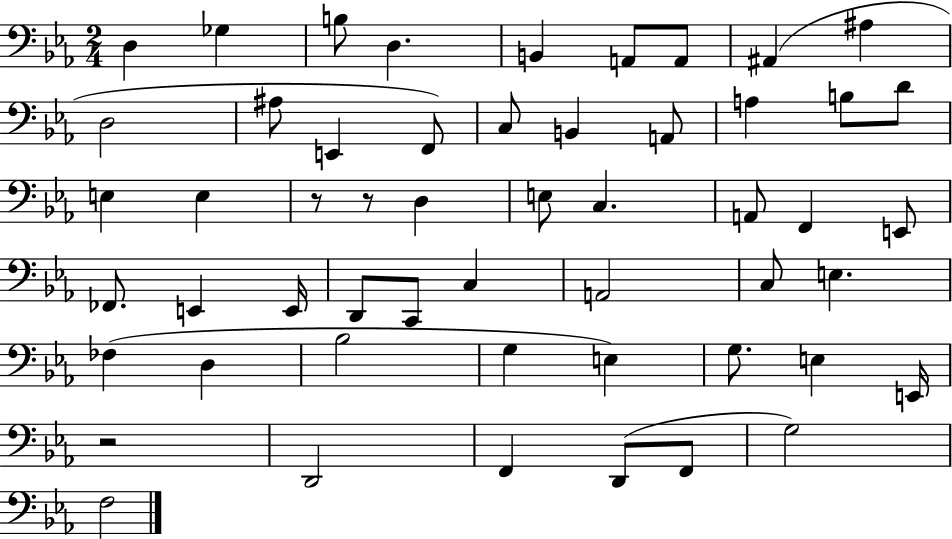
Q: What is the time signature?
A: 2/4